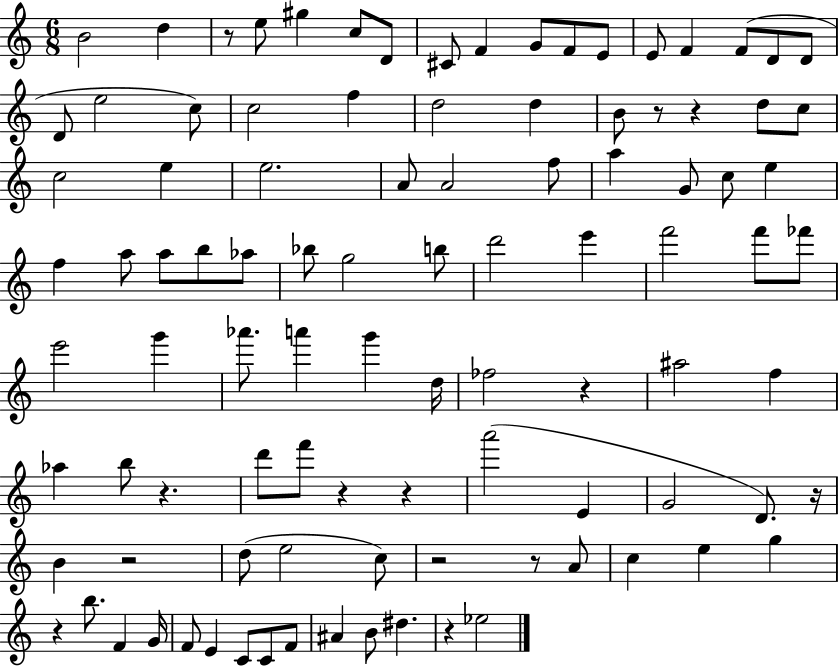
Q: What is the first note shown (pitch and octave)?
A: B4